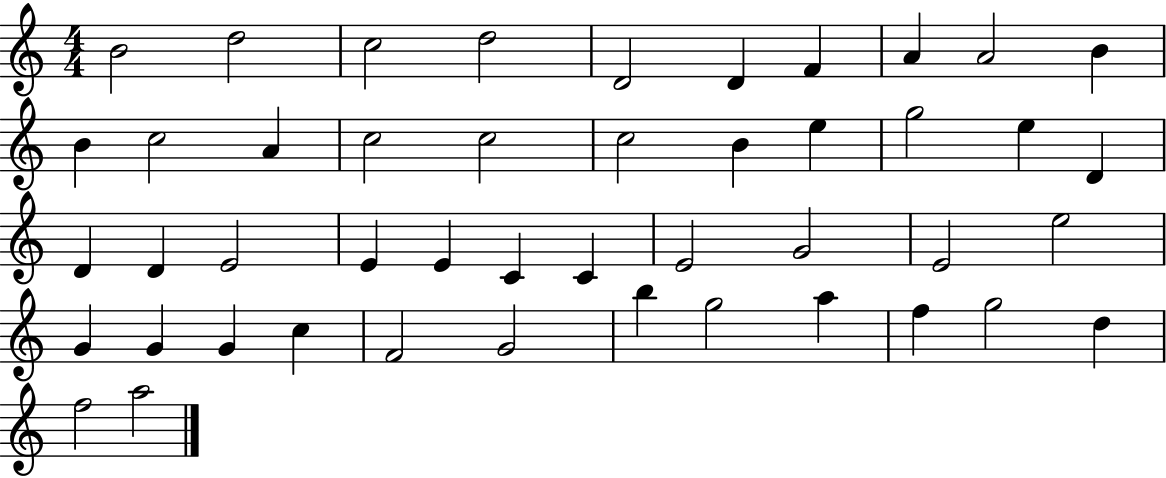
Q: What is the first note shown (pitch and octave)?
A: B4